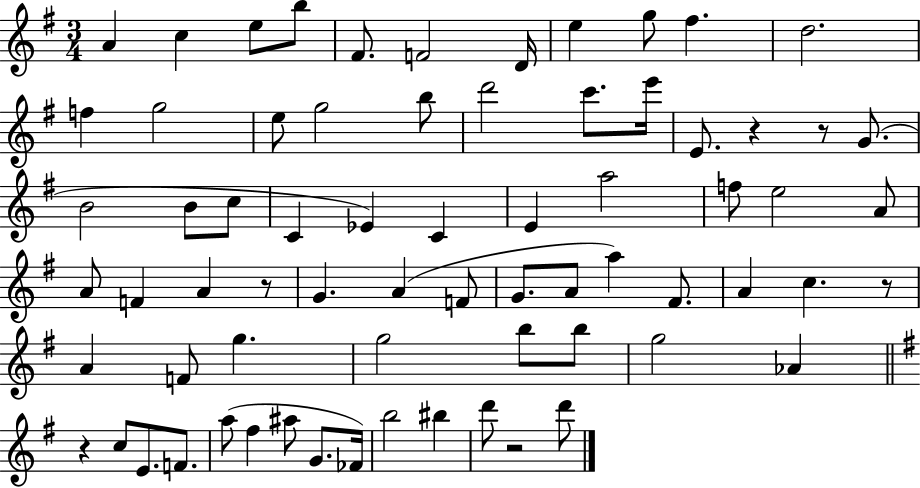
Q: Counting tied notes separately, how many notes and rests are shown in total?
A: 70